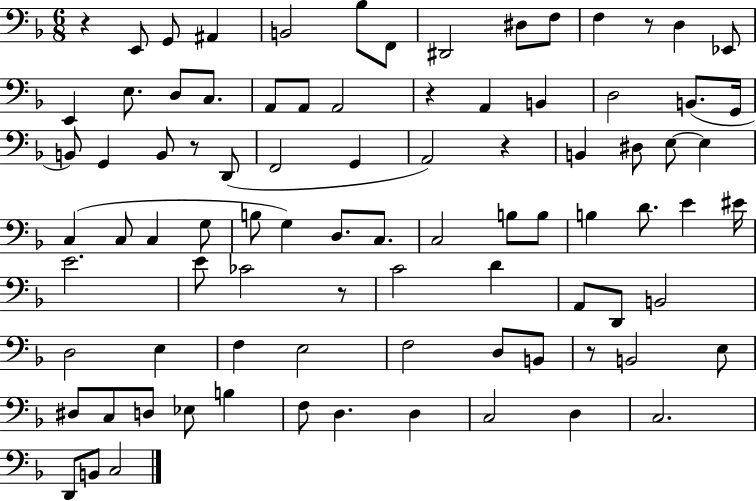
{
  \clef bass
  \numericTimeSignature
  \time 6/8
  \key f \major
  r4 e,8 g,8 ais,4 | b,2 bes8 f,8 | dis,2 dis8 f8 | f4 r8 d4 ees,8 | \break e,4 e8. d8 c8. | a,8 a,8 a,2 | r4 a,4 b,4 | d2 b,8.( g,16 | \break b,8) g,4 b,8 r8 d,8( | f,2 g,4 | a,2) r4 | b,4 dis8 e8~ e4 | \break c4( c8 c4 g8 | b8 g4) d8. c8. | c2 b8 b8 | b4 d'8. e'4 eis'16 | \break e'2. | e'8 ces'2 r8 | c'2 d'4 | a,8 d,8 b,2 | \break d2 e4 | f4 e2 | f2 d8 b,8 | r8 b,2 e8 | \break dis8 c8 d8 ees8 b4 | f8 d4. d4 | c2 d4 | c2. | \break d,8 b,8 c2 | \bar "|."
}